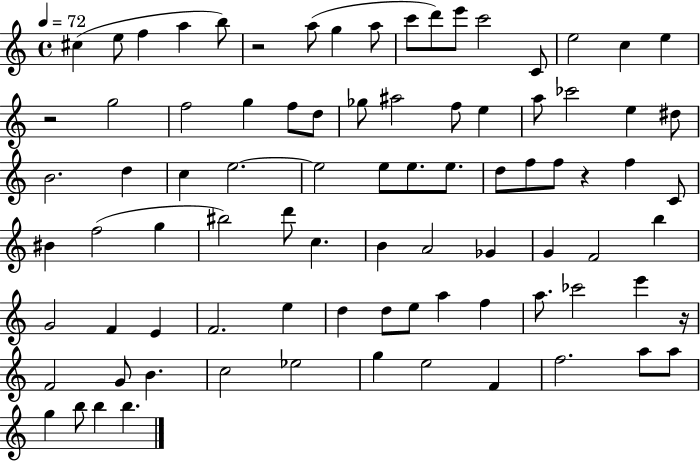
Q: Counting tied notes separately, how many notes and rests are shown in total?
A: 86